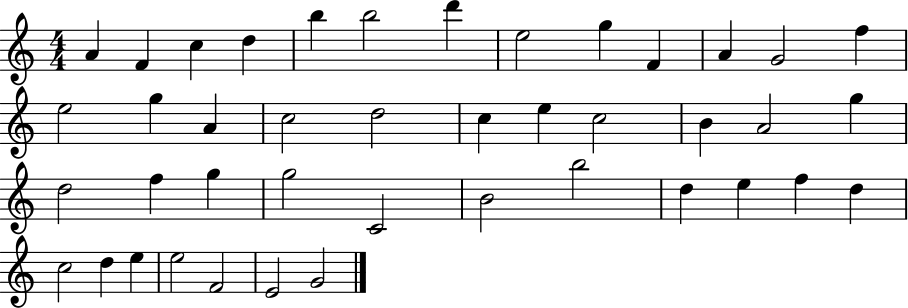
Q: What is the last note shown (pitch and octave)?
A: G4